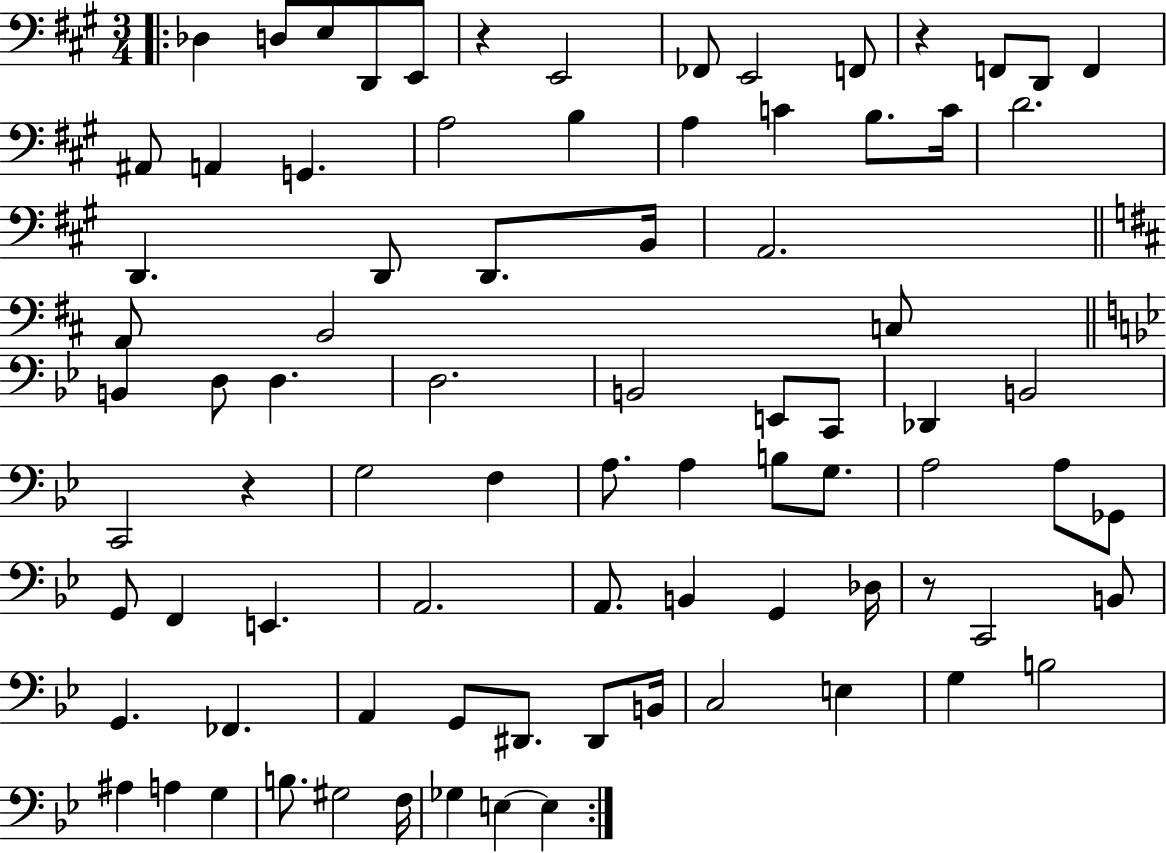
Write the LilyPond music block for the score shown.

{
  \clef bass
  \numericTimeSignature
  \time 3/4
  \key a \major
  \repeat volta 2 { \bar ".|:" des4 d8 e8 d,8 e,8 | r4 e,2 | fes,8 e,2 f,8 | r4 f,8 d,8 f,4 | \break ais,8 a,4 g,4. | a2 b4 | a4 c'4 b8. c'16 | d'2. | \break d,4. d,8 d,8. b,16 | a,2. | \bar "||" \break \key b \minor a,8 b,2 c8 | \bar "||" \break \key bes \major b,4 d8 d4. | d2. | b,2 e,8 c,8 | des,4 b,2 | \break c,2 r4 | g2 f4 | a8. a4 b8 g8. | a2 a8 ges,8 | \break g,8 f,4 e,4. | a,2. | a,8. b,4 g,4 des16 | r8 c,2 b,8 | \break g,4. fes,4. | a,4 g,8 dis,8. dis,8 b,16 | c2 e4 | g4 b2 | \break ais4 a4 g4 | b8. gis2 f16 | ges4 e4~ e4 | }
}